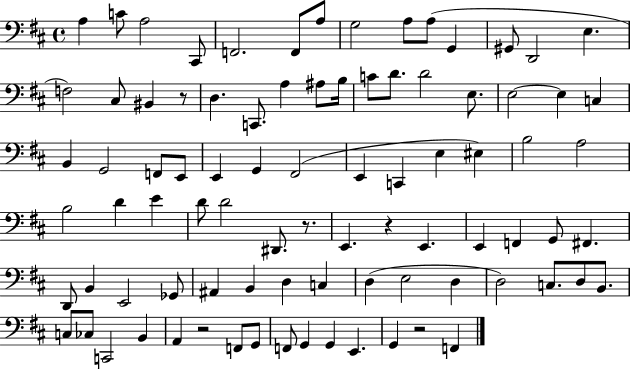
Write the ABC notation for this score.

X:1
T:
M:C
L:1/8
K:D clef=bass
A,2 =C A,4 ^C,, | =F,,6 =F,, A, | G,4 A, (A, G,,2 | ^G,, D,,4 E,3 |
=F,4) C, ^B,,2 z | D,3 =C,,3/2 A,2 ^A, B,/2 | =C D3/2 D4 E,3/2 | E,4- E,2 =C,2 |
B,,2 G,,4 =F,, E,, | E,,2 G,,2 (F,,4 | E,,2 =C,,2 E,2 ^E,2) | B,4 A,4 |
B,4 D2 E2 | D D4 ^D,,3/2 z3/2 | E,,3 z2 E,,3 | E,,2 =F,,2 G,, ^F,,3 |
D,, B,,2 E,,4 _G,, | ^A,,2 B,,2 D,2 =C,2 | (D,2 E,4 D,2 | D,4) =C,3/2 D, B,,3/2 |
=C, _C, =C,,4 B,,2 | A,,2 z4 =F,, G,, | =F,, G,,2 G,,2 E,,3 | G,,2 z4 =F,,2 |]